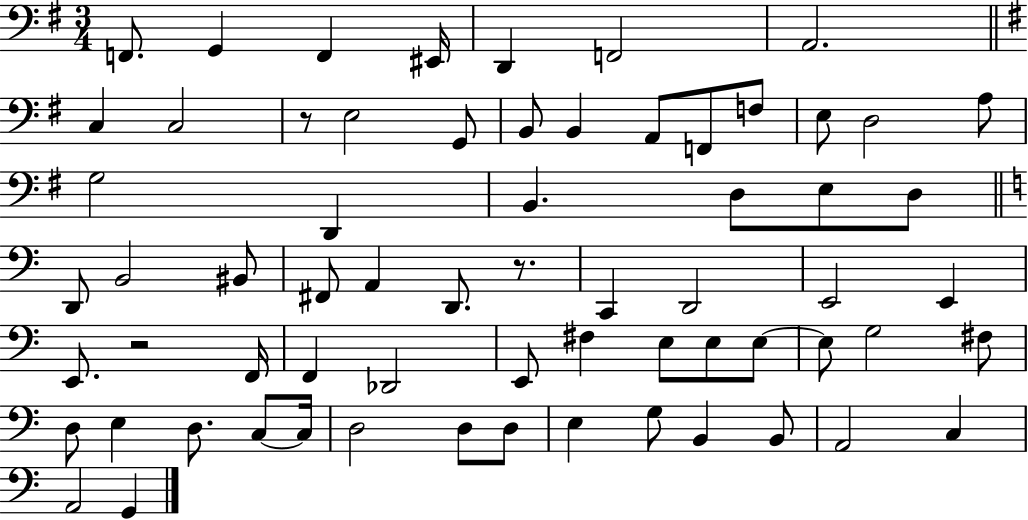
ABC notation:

X:1
T:
M:3/4
L:1/8
K:G clef=bass
=F,,3/2 G,,2 =F,,2 ^E,,/2 | D,,2 =F,,4 | A,,6 ||
K:Em clef=bass
C,2 C,4 | z E,4 G,, | B,, B,,2 A,, =F,, =F, | E, D,4 A, |
G,4 D,,2 | B,,3 D, E, D, ||
K:C clef=bass
D,, B,,4 ^B,, | ^F,, A,,2 D,,3/2 z3/2 | C,,2 D,,4 | E,,4 E,,2 |
E,,3/2 z4 F,,/2 | F,,2 _D,,4 | E,, ^F,2 E, E, E,- | E, G,4 ^F, |
D, E,2 D,3/2 C,- C,/2 | D,4 D, D, | E,2 G, B,,2 B,, | A,,4 C,2 |
A,,4 G,,2 |]